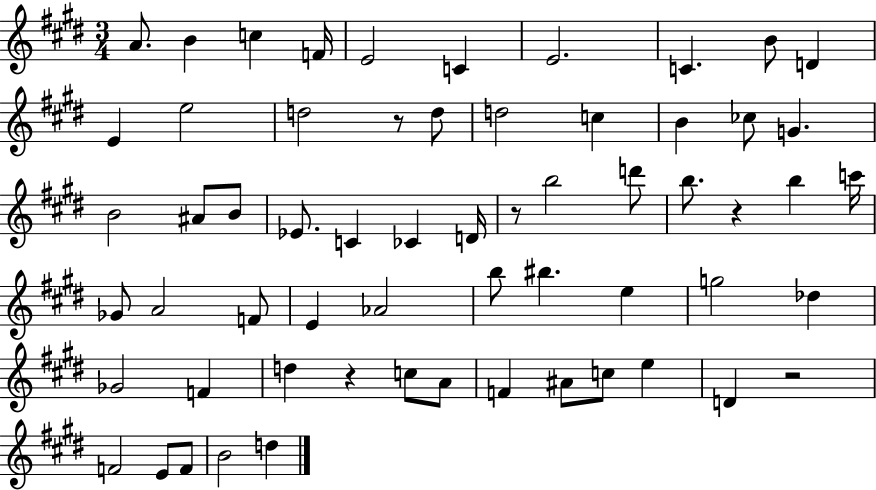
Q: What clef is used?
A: treble